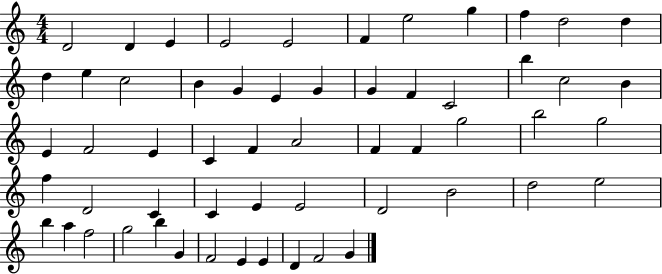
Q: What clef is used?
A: treble